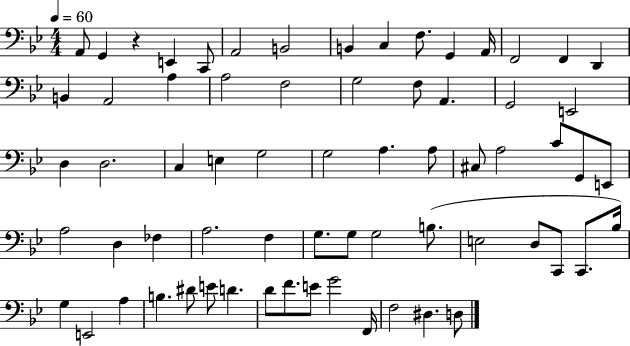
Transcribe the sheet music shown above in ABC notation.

X:1
T:
M:4/4
L:1/8
Q:1/4=60
K:Bb clef=bass
A,, G,,2 z2 =E,,2 C,, | A,,4 =B,,4 | =B,,2 C,2 F,3/2 G,,2 A,,/2 | F,,4 F,,2 D,,2 |
=B,,2 A,,4 A,2 | A,4 F,4 | G,4 F, A,,3 | G,,4 =E,,4 |
D,2 D,6 | C,2 =E,2 G,4 | G,4 A,3 A, | ^C, A,4 =C G,, =E,, |
A,4 D,2 _F,2 | A,6 F,2 | G,3/2 G, G,4 (=B,3/2 | =E,4 D, C,, C,,3/2 B,/2) |
G,2 =E,,4 A,2 | =B,3 ^D =E =D3 | D F3/2 =E G4 F,,/2 | F,4 ^D,3 =D, |]